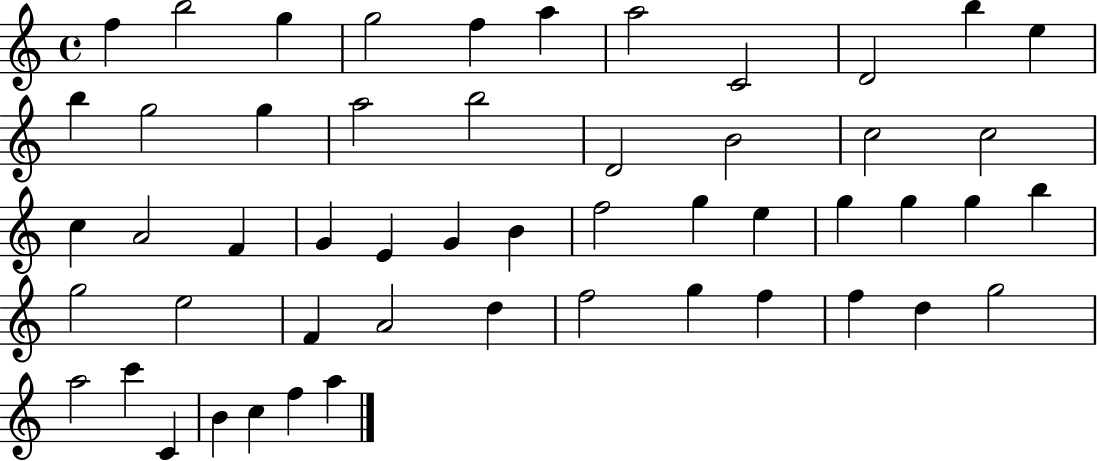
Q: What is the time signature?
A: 4/4